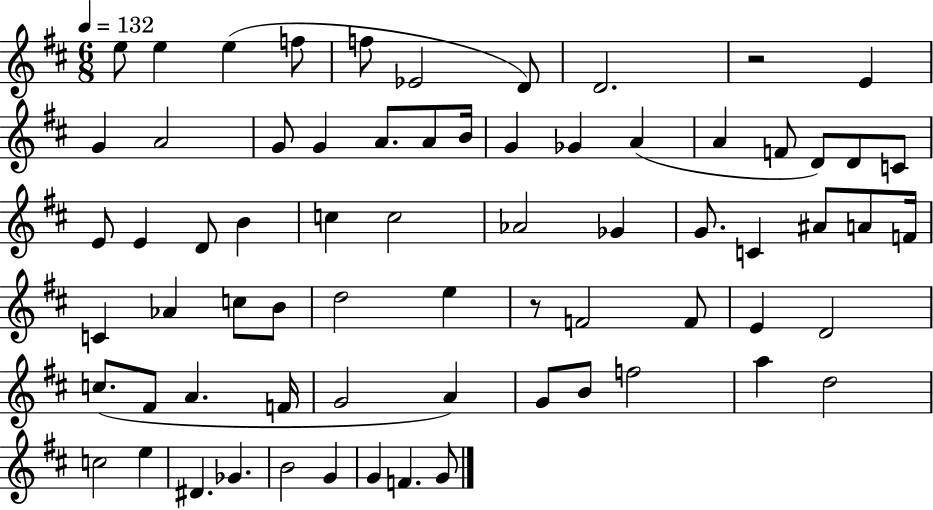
E5/e E5/q E5/q F5/e F5/e Eb4/h D4/e D4/h. R/h E4/q G4/q A4/h G4/e G4/q A4/e. A4/e B4/s G4/q Gb4/q A4/q A4/q F4/e D4/e D4/e C4/e E4/e E4/q D4/e B4/q C5/q C5/h Ab4/h Gb4/q G4/e. C4/q A#4/e A4/e F4/s C4/q Ab4/q C5/e B4/e D5/h E5/q R/e F4/h F4/e E4/q D4/h C5/e. F#4/e A4/q. F4/s G4/h A4/q G4/e B4/e F5/h A5/q D5/h C5/h E5/q D#4/q. Gb4/q. B4/h G4/q G4/q F4/q. G4/e